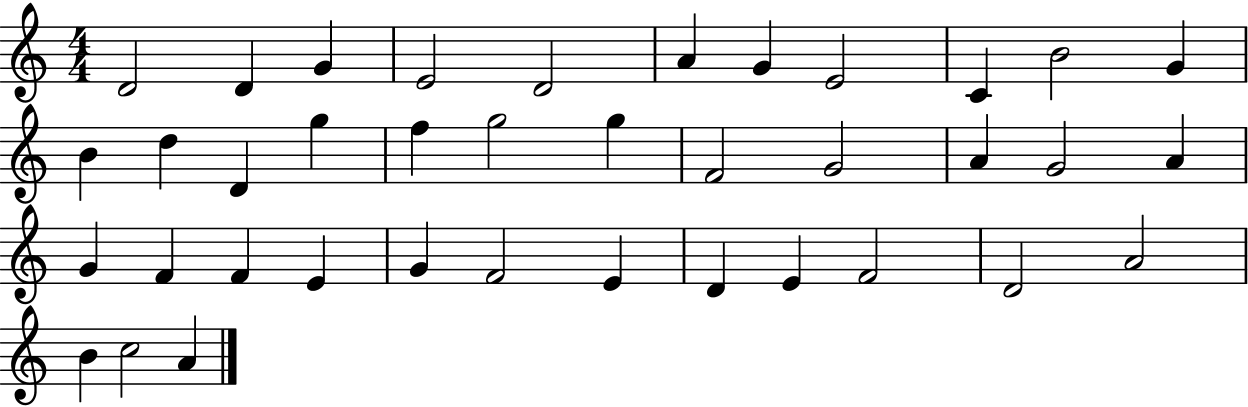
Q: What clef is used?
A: treble